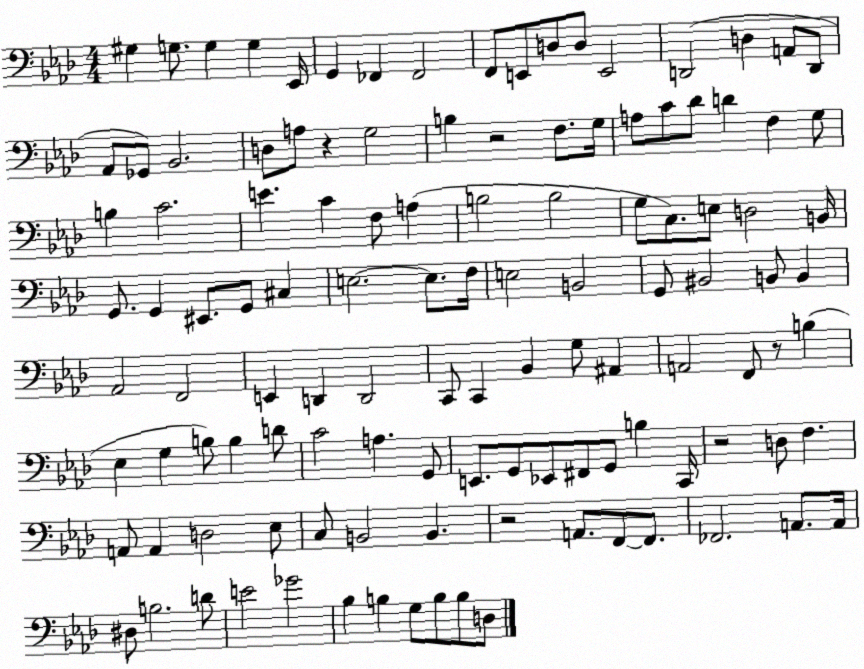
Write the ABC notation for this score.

X:1
T:
M:4/4
L:1/8
K:Ab clef=bass
^G,2 =G,3/2 =G,2 =G,2 E,,/2 | G,,2 _F,,2 _F,,4 | F,, =E,, =D, =D, =E,,4 | (=D,,4 =D,2 =A,, =D,, |
A,, _G,,) B,,6 | =D, =A, z2 G,4 | =B,2 z4 F,3/2 G,/2 | =A, C D =D2 F,2 G, |
=B,2 C6 | =E3 C2 F, (=A,2 | =B,4 =B,4 | G, C,3/2) =E, =D,4 =B,,/2 |
G,,3/2 G,,2 ^E,,3/2 G,, ^C,2 | =E,6- =E,3/2 F,/2 | =E,4 =B,,4 | G,, ^B,,4 =B,, =B,,2 |
A,,4 F,,4 | =E,,2 =D,,2 =D,,4 | C,, C,,2 B,,2 G, ^A,,2 | =A,,4 F,, z (=B,2 |
E,2 G,2 =B,) =B,2 =D | C4 =A,3 G,, | =E,,3/2 G,, _E,, ^F,, G,, =B,2 C,,/2 | z4 =D, F,3 |
=A,, =A,,2 =D,4 E, | C, =B,,4 =B,,3 | z4 =A,,3/2 F,,- F,,3/2 | _F,,6 =A,,3/2 =A,,/2 |
^D, =B,6 =D | =E4 _G4 | B,2 =B,2 G, =B, =B, =D, |]